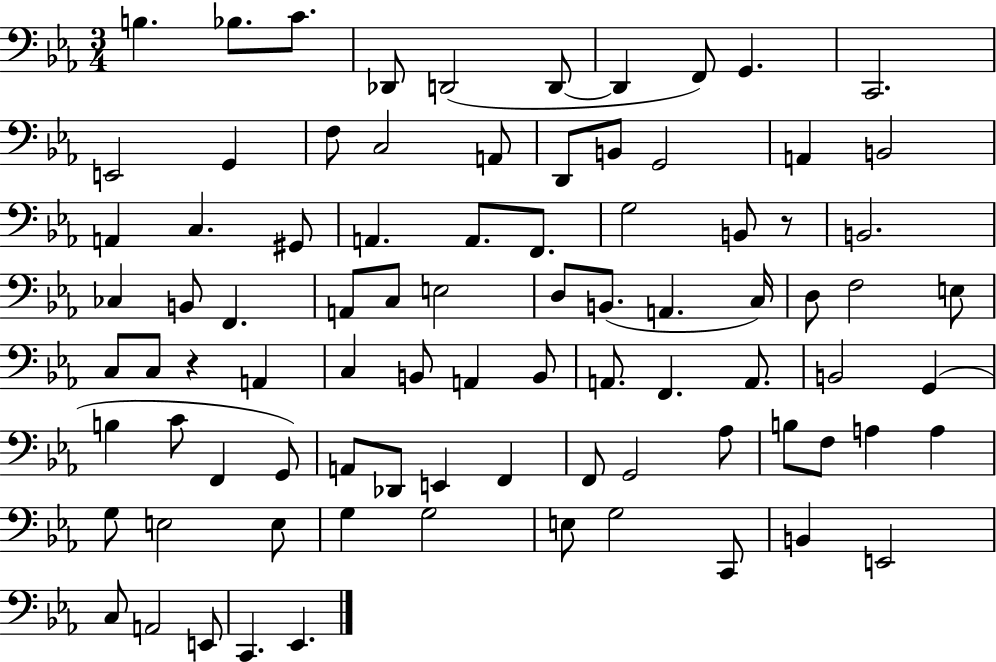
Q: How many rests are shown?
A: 2